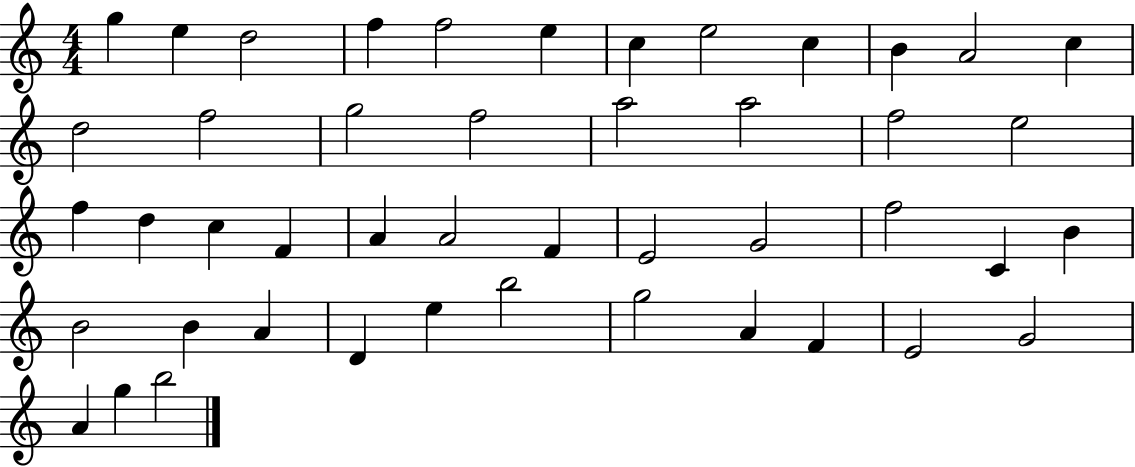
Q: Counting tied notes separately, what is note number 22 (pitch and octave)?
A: D5